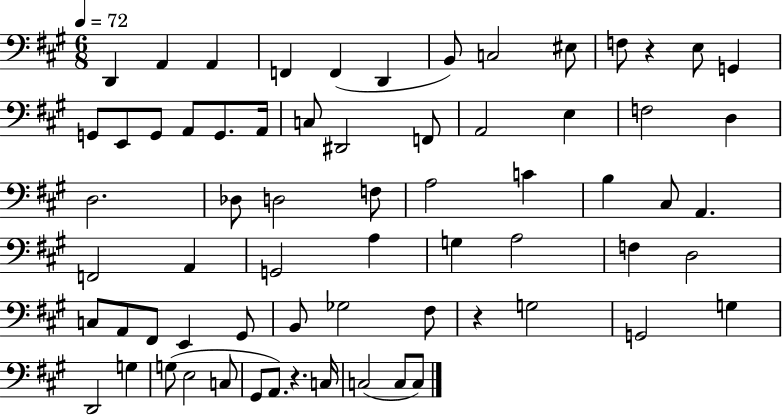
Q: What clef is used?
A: bass